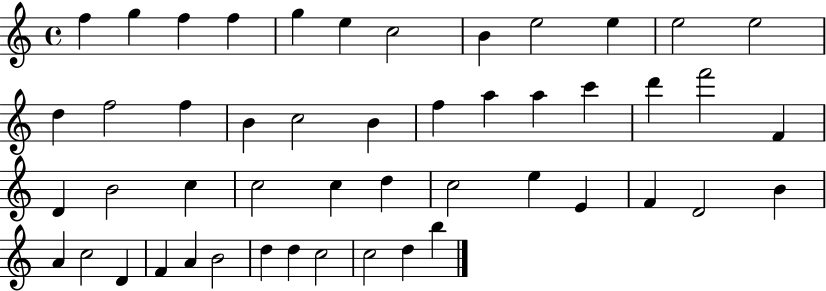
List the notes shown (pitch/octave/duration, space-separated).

F5/q G5/q F5/q F5/q G5/q E5/q C5/h B4/q E5/h E5/q E5/h E5/h D5/q F5/h F5/q B4/q C5/h B4/q F5/q A5/q A5/q C6/q D6/q F6/h F4/q D4/q B4/h C5/q C5/h C5/q D5/q C5/h E5/q E4/q F4/q D4/h B4/q A4/q C5/h D4/q F4/q A4/q B4/h D5/q D5/q C5/h C5/h D5/q B5/q